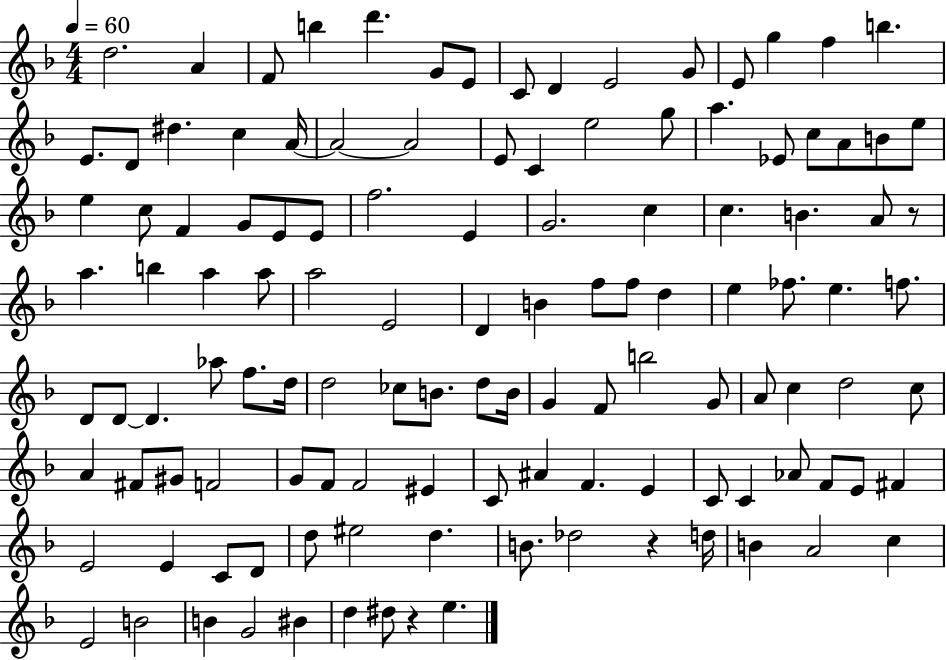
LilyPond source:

{
  \clef treble
  \numericTimeSignature
  \time 4/4
  \key f \major
  \tempo 4 = 60
  d''2. a'4 | f'8 b''4 d'''4. g'8 e'8 | c'8 d'4 e'2 g'8 | e'8 g''4 f''4 b''4. | \break e'8. d'8 dis''4. c''4 a'16~ | a'2~ a'2 | e'8 c'4 e''2 g''8 | a''4. ees'8 c''8 a'8 b'8 e''8 | \break e''4 c''8 f'4 g'8 e'8 e'8 | f''2. e'4 | g'2. c''4 | c''4. b'4. a'8 r8 | \break a''4. b''4 a''4 a''8 | a''2 e'2 | d'4 b'4 f''8 f''8 d''4 | e''4 fes''8. e''4. f''8. | \break d'8 d'8~ d'4. aes''8 f''8. d''16 | d''2 ces''8 b'8. d''8 b'16 | g'4 f'8 b''2 g'8 | a'8 c''4 d''2 c''8 | \break a'4 fis'8 gis'8 f'2 | g'8 f'8 f'2 eis'4 | c'8 ais'4 f'4. e'4 | c'8 c'4 aes'8 f'8 e'8 fis'4 | \break e'2 e'4 c'8 d'8 | d''8 eis''2 d''4. | b'8. des''2 r4 d''16 | b'4 a'2 c''4 | \break e'2 b'2 | b'4 g'2 bis'4 | d''4 dis''8 r4 e''4. | \bar "|."
}